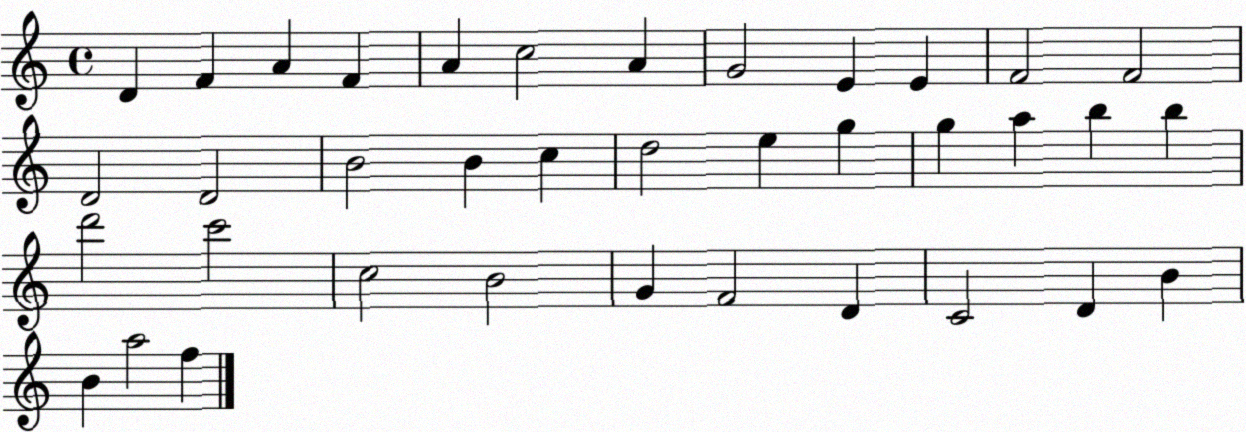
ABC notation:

X:1
T:
M:C
L:1/8
K:C
D2 F2 A2 F2 | A2 c4 A2 | G4 E2 E2 | F4 F4 |
D4 D4 | B4 B2 c2 | d4 e2 g2 | g2 a2 b2 b2 |
d'4 c'4 | c4 B4 | G2 F4 D2 | C4 D2 B2 |
B2 a4 f2 |]